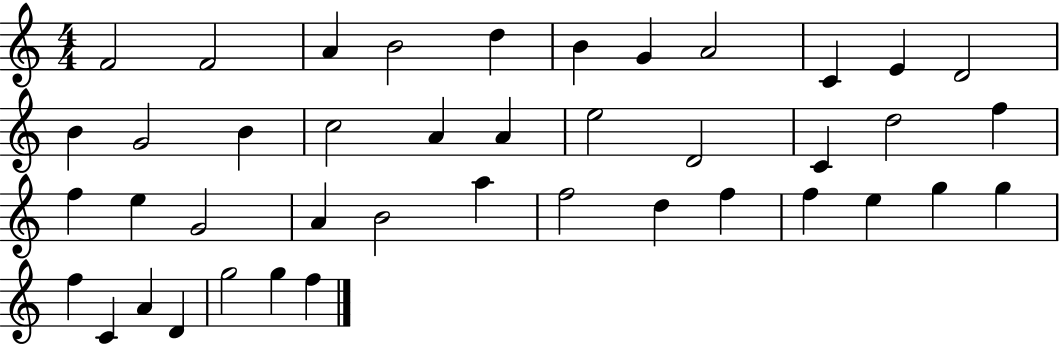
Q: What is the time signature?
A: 4/4